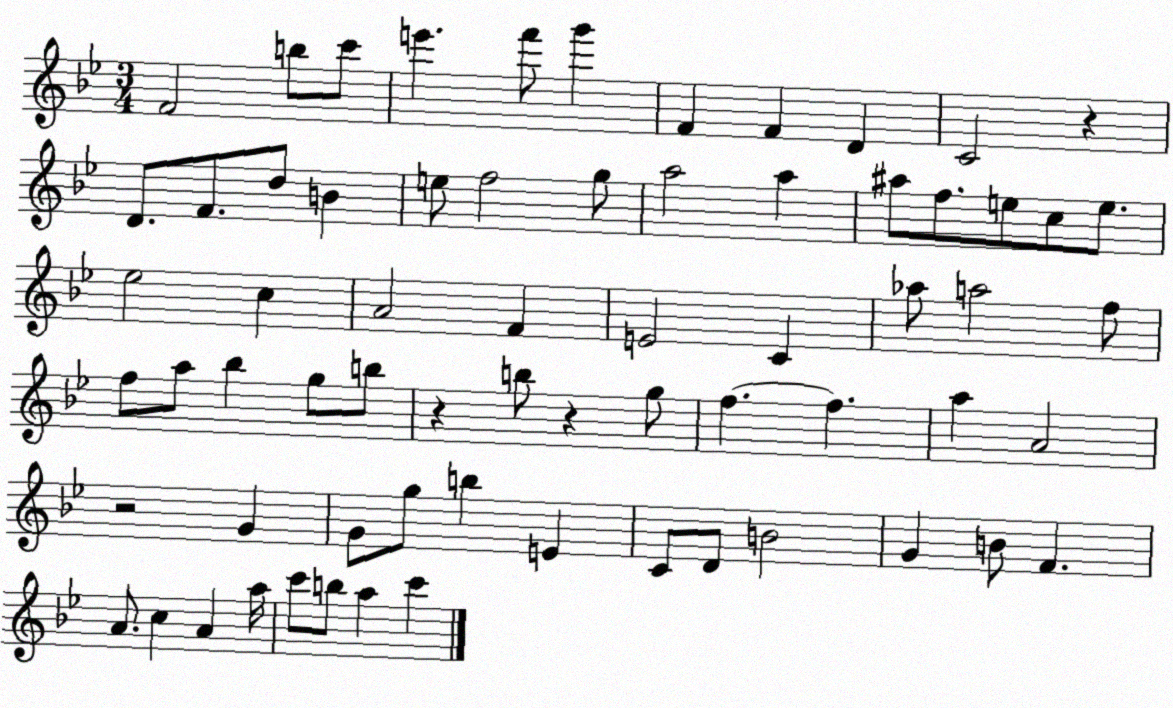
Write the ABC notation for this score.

X:1
T:
M:3/4
L:1/8
K:Bb
F4 =b c' | =e'3 f' g'2 | F2 F2 D2 | C4 z2 |
D3/2 F3/2 d =B2 | =e f4 g | a4 a2 | ^a f3/2 =e c =e3/2 |
e4 c2 | A4 F2 | =E4 C2 | _a =a4 f |
f a b2 g =b | z2 =b z2 g | f3- f3 | a2 A4 |
z4 G2 | G g =b2 =E2 | C D =B4 | G2 =B F3 |
A3/2 c2 A2 a/2 | c' =b a2 c'2 |]